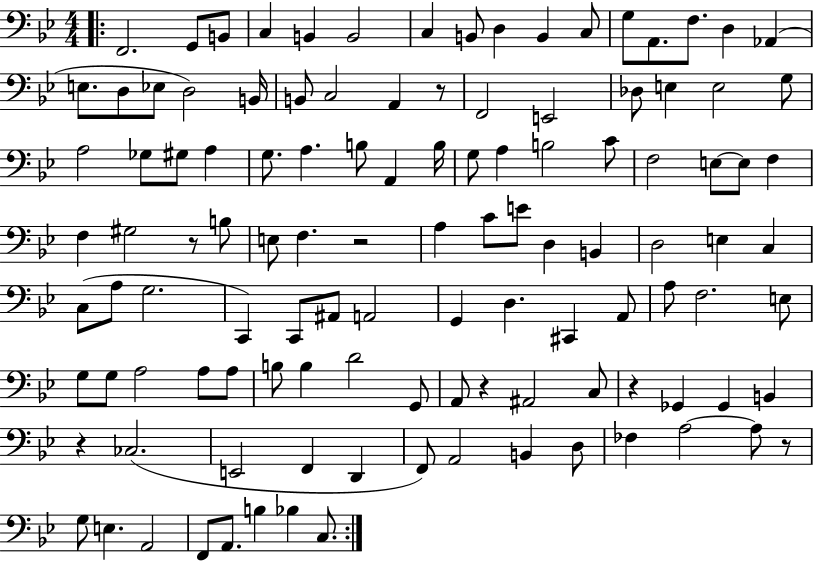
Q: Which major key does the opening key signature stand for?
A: Bb major